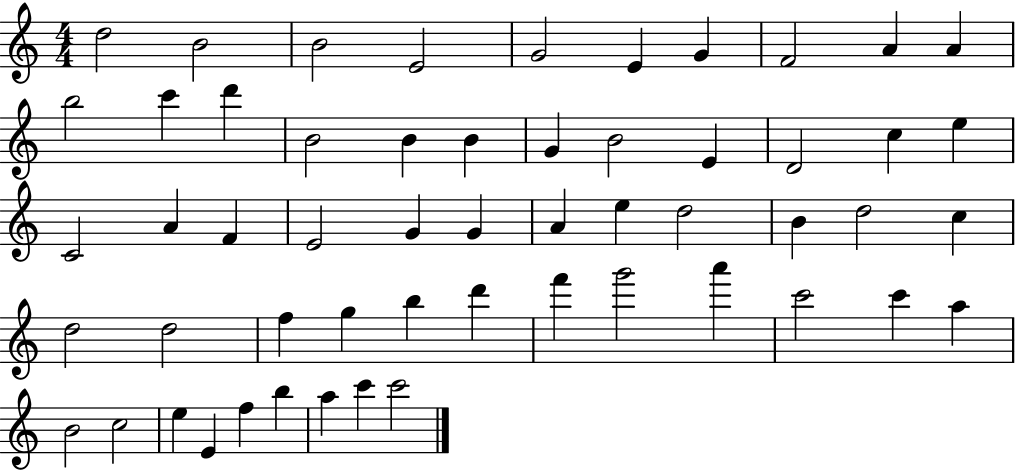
{
  \clef treble
  \numericTimeSignature
  \time 4/4
  \key c \major
  d''2 b'2 | b'2 e'2 | g'2 e'4 g'4 | f'2 a'4 a'4 | \break b''2 c'''4 d'''4 | b'2 b'4 b'4 | g'4 b'2 e'4 | d'2 c''4 e''4 | \break c'2 a'4 f'4 | e'2 g'4 g'4 | a'4 e''4 d''2 | b'4 d''2 c''4 | \break d''2 d''2 | f''4 g''4 b''4 d'''4 | f'''4 g'''2 a'''4 | c'''2 c'''4 a''4 | \break b'2 c''2 | e''4 e'4 f''4 b''4 | a''4 c'''4 c'''2 | \bar "|."
}